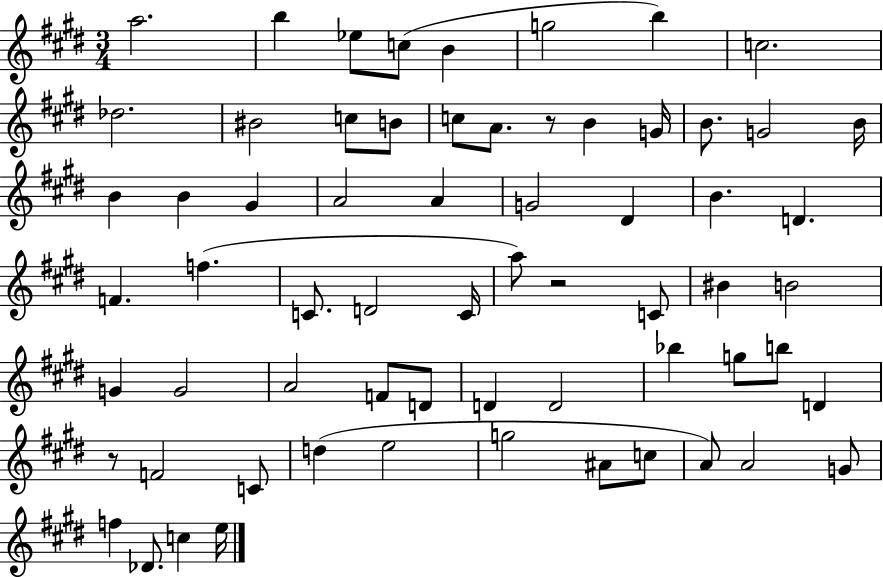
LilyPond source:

{
  \clef treble
  \numericTimeSignature
  \time 3/4
  \key e \major
  a''2. | b''4 ees''8 c''8( b'4 | g''2 b''4) | c''2. | \break des''2. | bis'2 c''8 b'8 | c''8 a'8. r8 b'4 g'16 | b'8. g'2 b'16 | \break b'4 b'4 gis'4 | a'2 a'4 | g'2 dis'4 | b'4. d'4. | \break f'4. f''4.( | c'8. d'2 c'16 | a''8) r2 c'8 | bis'4 b'2 | \break g'4 g'2 | a'2 f'8 d'8 | d'4 d'2 | bes''4 g''8 b''8 d'4 | \break r8 f'2 c'8 | d''4( e''2 | g''2 ais'8 c''8 | a'8) a'2 g'8 | \break f''4 des'8. c''4 e''16 | \bar "|."
}